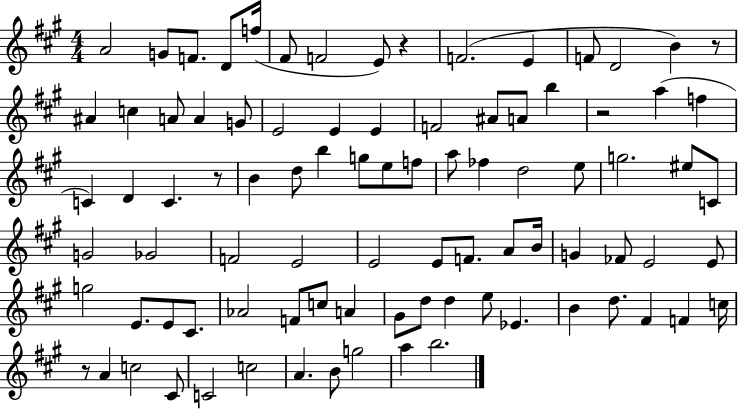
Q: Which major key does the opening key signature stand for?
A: A major